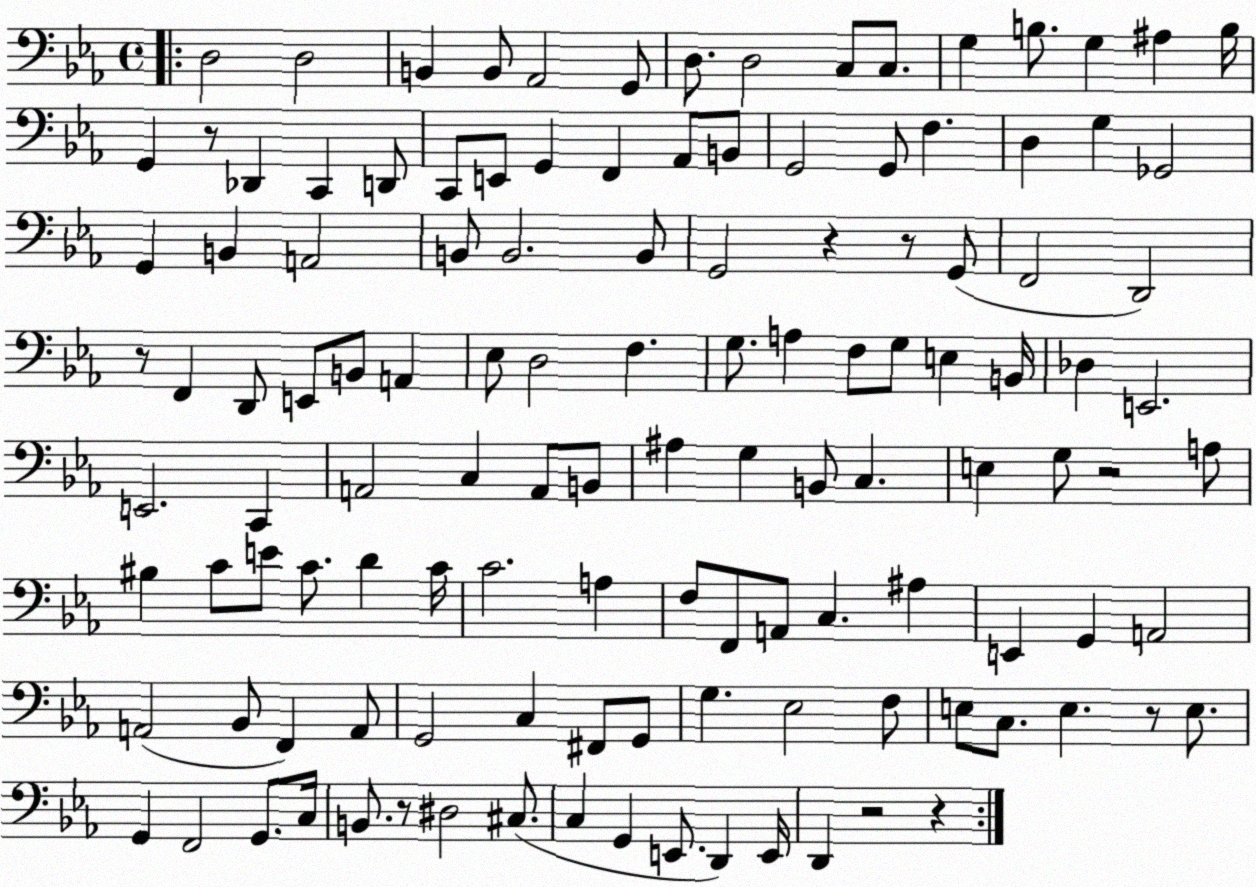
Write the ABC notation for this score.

X:1
T:
M:C
L:1/8
K:Eb clef=bass
|: D,4 D,4 | =B,,2 =B,, A,,4 G,, | D,3/2 D,4 C, C,3/2 | G,2 =B,3/2 G,2 ^A,2 =B,/2 |
G,,2 z _D,,2 C,,2 =D,, | C,, =E,, G,,2 F,,2 A,, =B,, | G,,4 G,, F,3 | D,2 G,2 _G,,4 |
G,,2 =B,,2 =A,,4 | =B,, =B,,6 =B,, | G,,4 z2 z (G,, | F,,4 D,,4) |
z F,,2 D,, =E,, =B,, =A,,2 | E, D,4 F,3 | G,3/2 =A,2 F, G, =E,2 =B,,/2 | _D,2 =E,,6 |
=E,,6 C,,2 | =A,,4 C,2 =A,, =B,, | ^A,2 G,2 =B,, C,3 | =E,2 G, z4 =A, |
^B,2 C =E C3/2 D2 C/2 | C6 =A,2 | F, F,, =A,, C,3 ^A,2 | =E,,2 G,,2 =A,,4 |
(=A,,4 B,, F,,2) =A,, | G,,4 C,2 ^F,, G,, | G,3 E,4 F, | =E, C,3/2 =E,3 z =E,3/2 |
G,,2 F,,4 G,,3/2 C,/2 | =B,,3/2 z ^D,4 (^C,3/2 | C,2 G,,2 =E,,3/2 D,,2) =E,,/2 | D,,2 z4 z2 :|